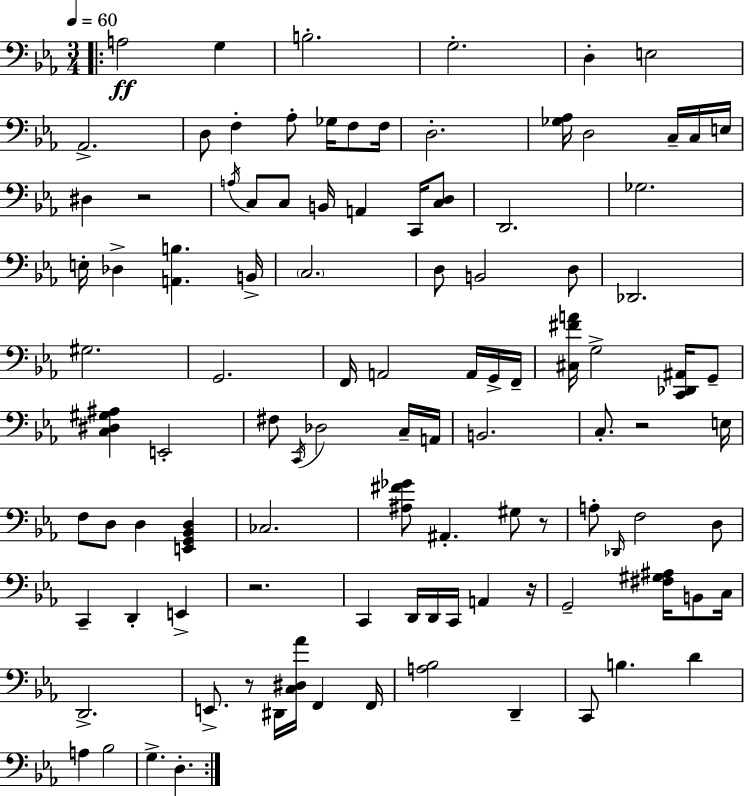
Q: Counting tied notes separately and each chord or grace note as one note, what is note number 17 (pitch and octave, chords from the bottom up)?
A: C3